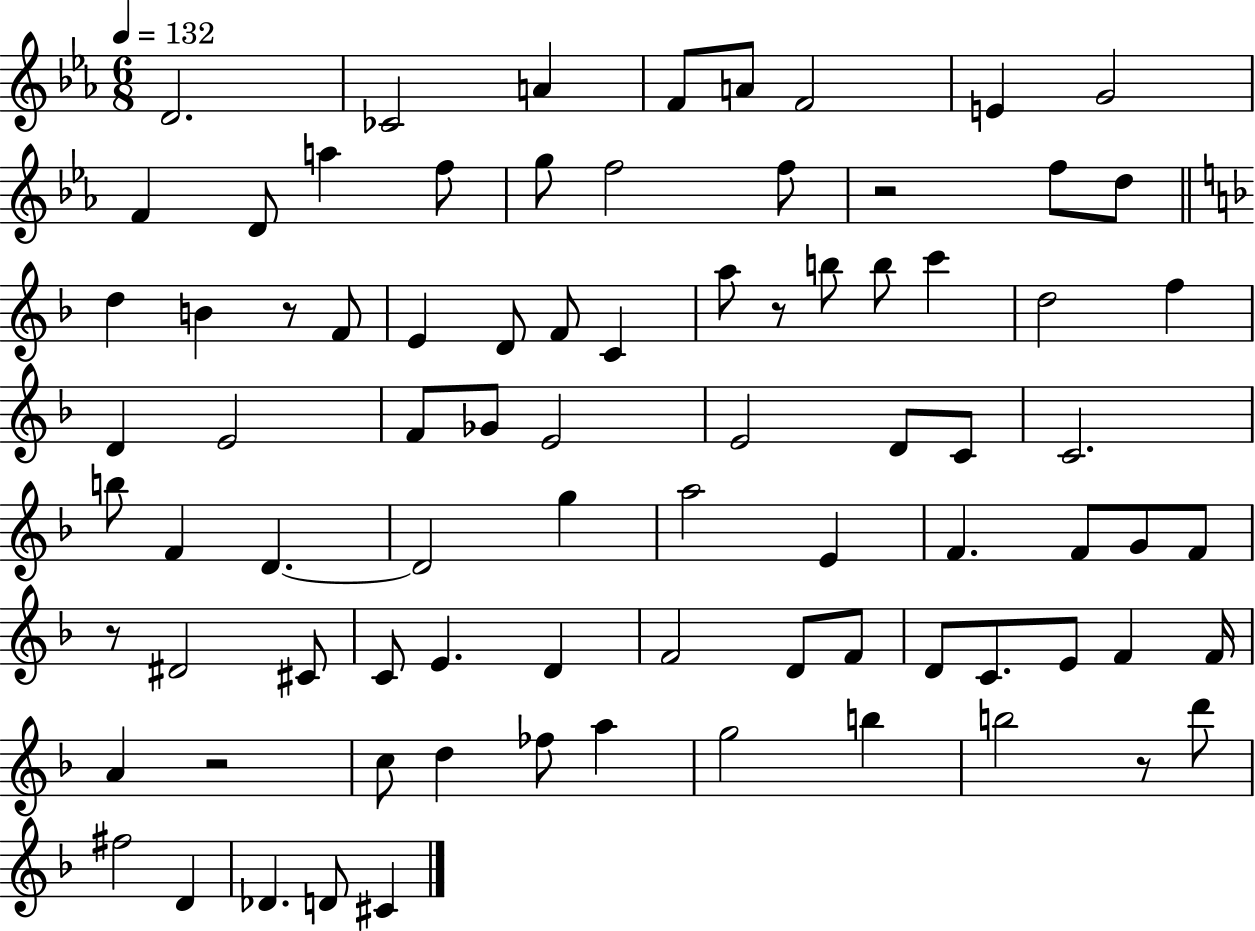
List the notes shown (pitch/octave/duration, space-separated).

D4/h. Cb4/h A4/q F4/e A4/e F4/h E4/q G4/h F4/q D4/e A5/q F5/e G5/e F5/h F5/e R/h F5/e D5/e D5/q B4/q R/e F4/e E4/q D4/e F4/e C4/q A5/e R/e B5/e B5/e C6/q D5/h F5/q D4/q E4/h F4/e Gb4/e E4/h E4/h D4/e C4/e C4/h. B5/e F4/q D4/q. D4/h G5/q A5/h E4/q F4/q. F4/e G4/e F4/e R/e D#4/h C#4/e C4/e E4/q. D4/q F4/h D4/e F4/e D4/e C4/e. E4/e F4/q F4/s A4/q R/h C5/e D5/q Fb5/e A5/q G5/h B5/q B5/h R/e D6/e F#5/h D4/q Db4/q. D4/e C#4/q